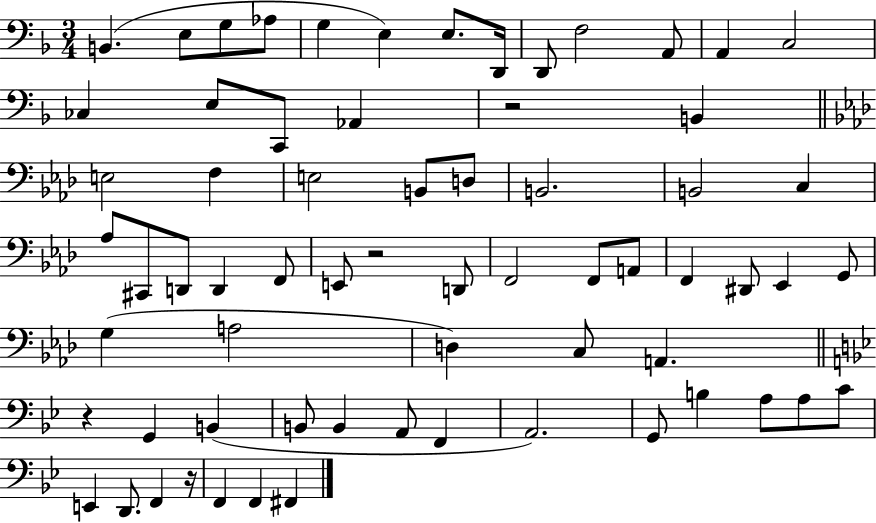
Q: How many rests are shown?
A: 4